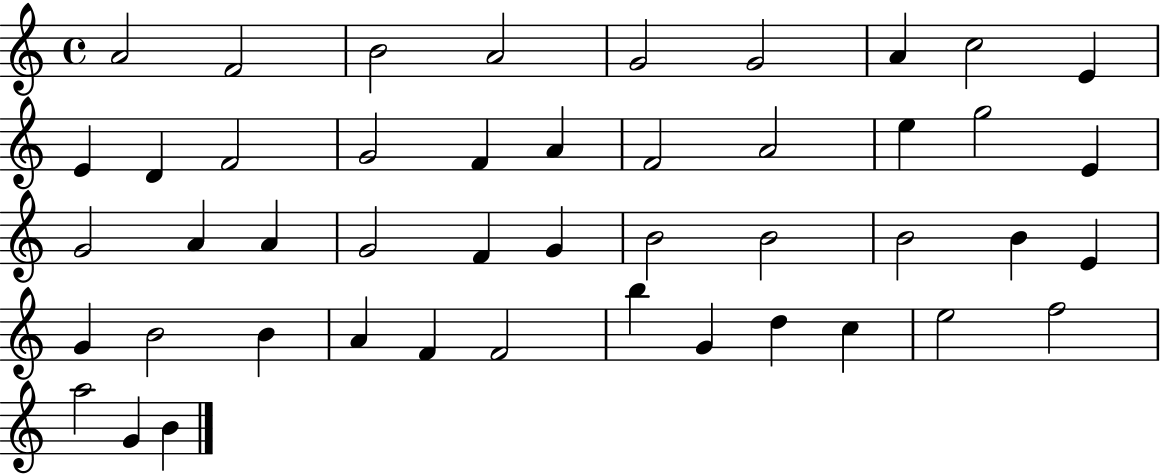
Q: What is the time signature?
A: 4/4